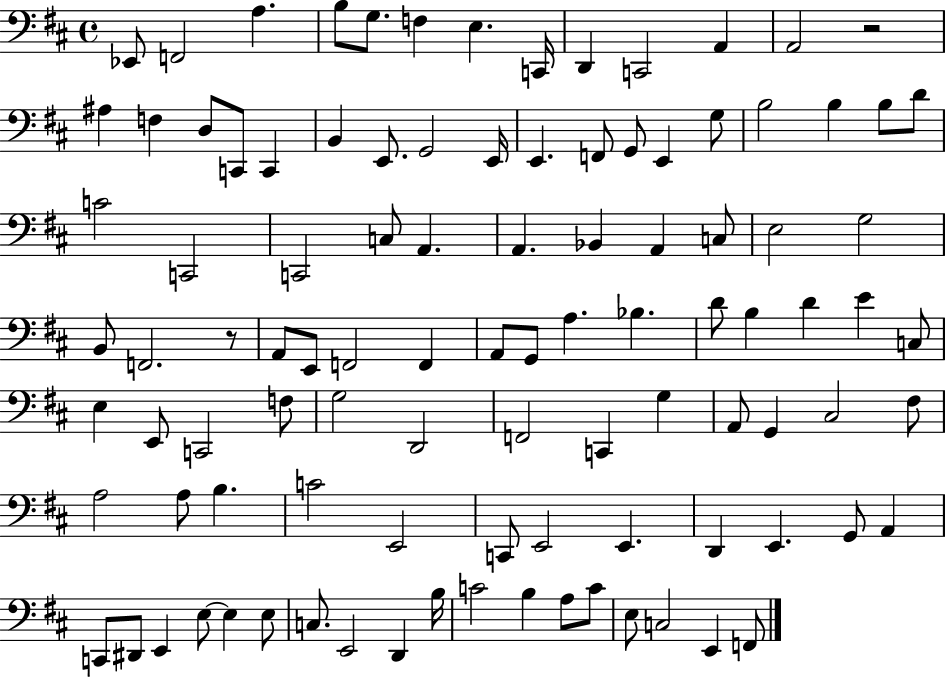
X:1
T:
M:C
L:1/8
K:D clef=bass
_E,, =F,,4 A,3 | B, G,3/2 =F,2 E,3 =C,,/2 | D,,2 =C,,4 A,,2 | A,,4 z4 |
^A,2 =F,2 D, =C,, =C,,2 | B,,2 E,,3/2 G,,4 E,,/2 | E,,3 =F,, G,, E,,2 G, | B,4 B,2 B, D |
=C4 =C,,4 | =C,,4 =C, A,,3 | A,,3 _B,,2 A,,2 =C, | E,4 G,4 |
B,, =F,,6 z | A,, E,, =F,,4 =F,,2 | A,, G,, A,3 _B,3 | D B,2 D2 E2 =C, |
E,2 E,, =C,,4 =F, | G,4 D,,4 | =F,,4 =C,,2 G,2 | A,, G,,2 C,4 F, |
A,4 A, B,3 | =C4 E,,4 | =C,, E,,4 E,,3 | D,,2 E,,3 G,, A,,2 |
=C,, ^D,, E,,2 E,- E,2 E, | =C,3/2 E,,4 D,,2 B,/2 | =C4 B,2 A, =C | E, =C,4 E,,2 =F,, |]